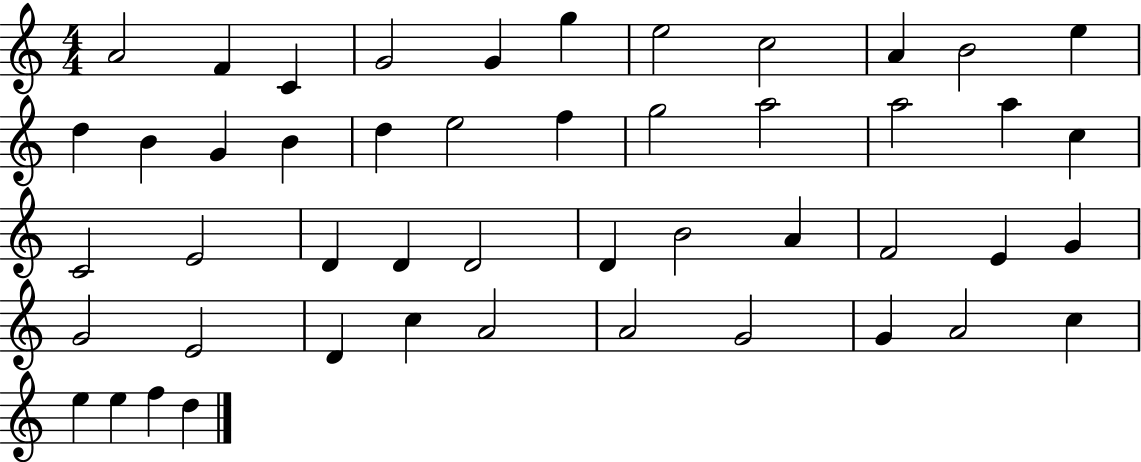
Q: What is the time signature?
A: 4/4